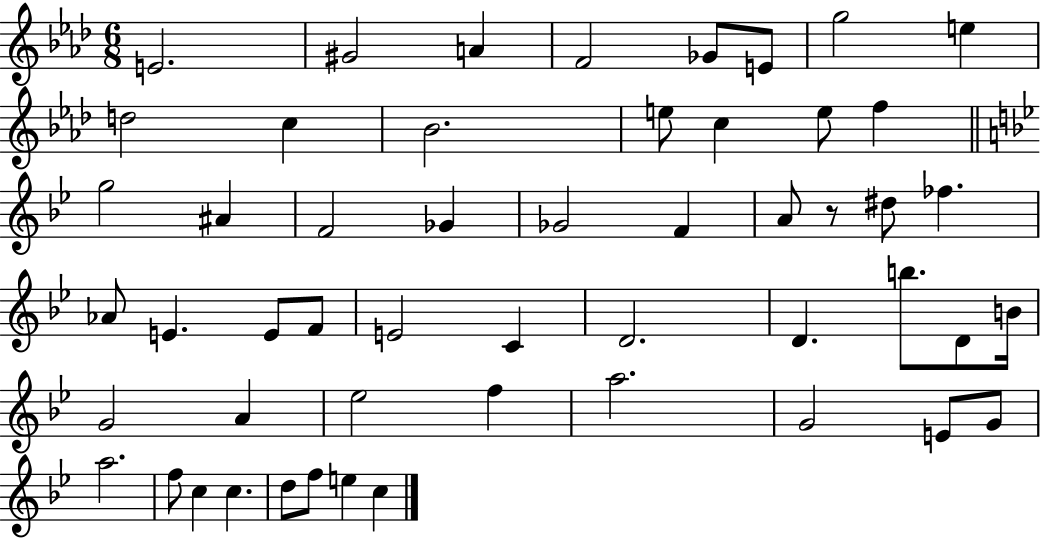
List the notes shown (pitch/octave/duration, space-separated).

E4/h. G#4/h A4/q F4/h Gb4/e E4/e G5/h E5/q D5/h C5/q Bb4/h. E5/e C5/q E5/e F5/q G5/h A#4/q F4/h Gb4/q Gb4/h F4/q A4/e R/e D#5/e Fb5/q. Ab4/e E4/q. E4/e F4/e E4/h C4/q D4/h. D4/q. B5/e. D4/e B4/s G4/h A4/q Eb5/h F5/q A5/h. G4/h E4/e G4/e A5/h. F5/e C5/q C5/q. D5/e F5/e E5/q C5/q